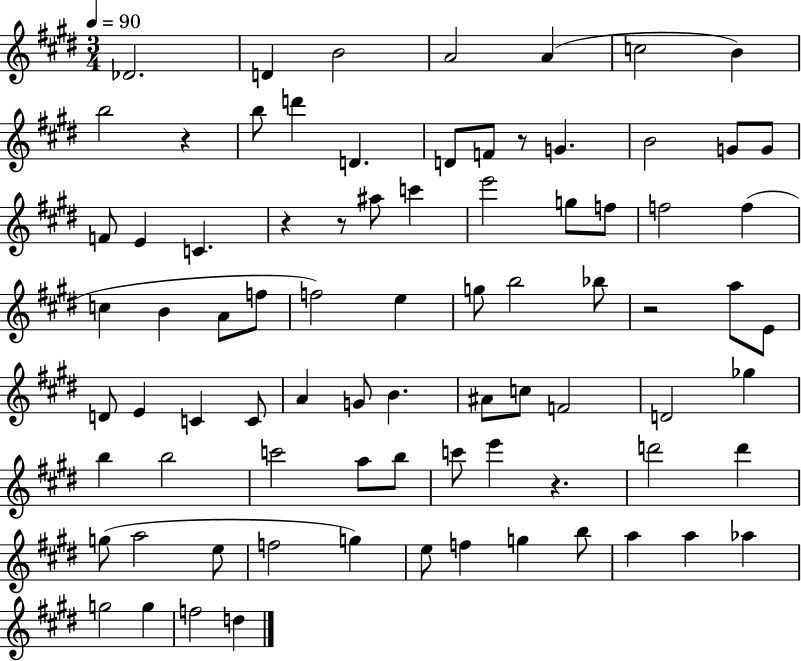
Db4/h. D4/q B4/h A4/h A4/q C5/h B4/q B5/h R/q B5/e D6/q D4/q. D4/e F4/e R/e G4/q. B4/h G4/e G4/e F4/e E4/q C4/q. R/q R/e A#5/e C6/q E6/h G5/e F5/e F5/h F5/q C5/q B4/q A4/e F5/e F5/h E5/q G5/e B5/h Bb5/e R/h A5/e E4/e D4/e E4/q C4/q C4/e A4/q G4/e B4/q. A#4/e C5/e F4/h D4/h Gb5/q B5/q B5/h C6/h A5/e B5/e C6/e E6/q R/q. D6/h D6/q G5/e A5/h E5/e F5/h G5/q E5/e F5/q G5/q B5/e A5/q A5/q Ab5/q G5/h G5/q F5/h D5/q